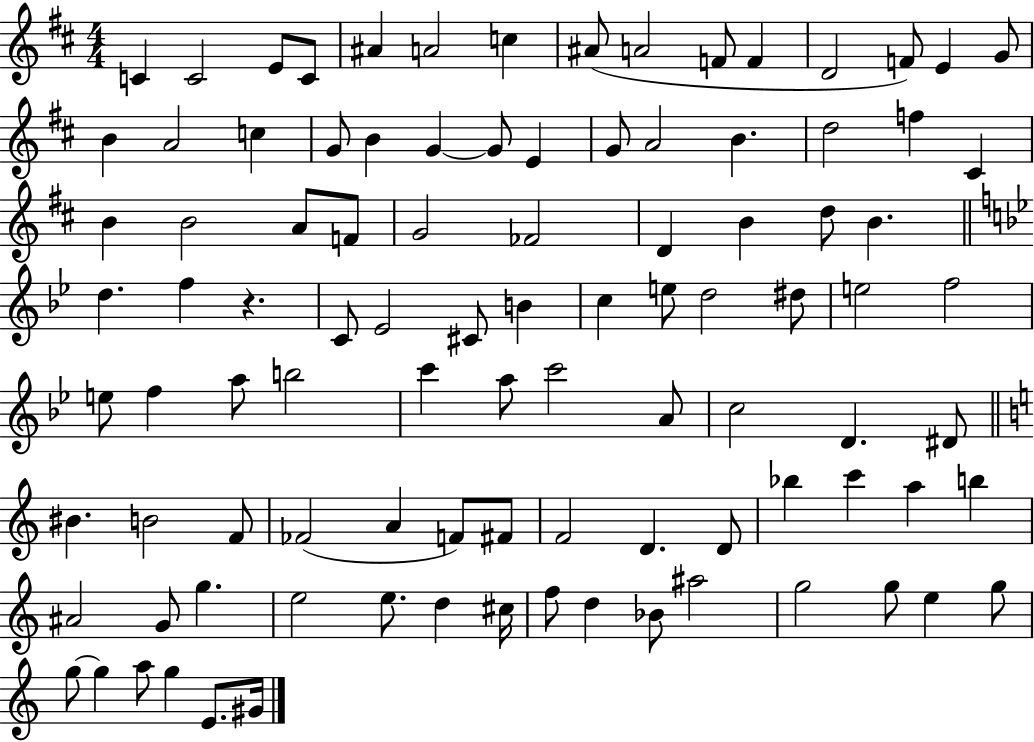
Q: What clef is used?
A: treble